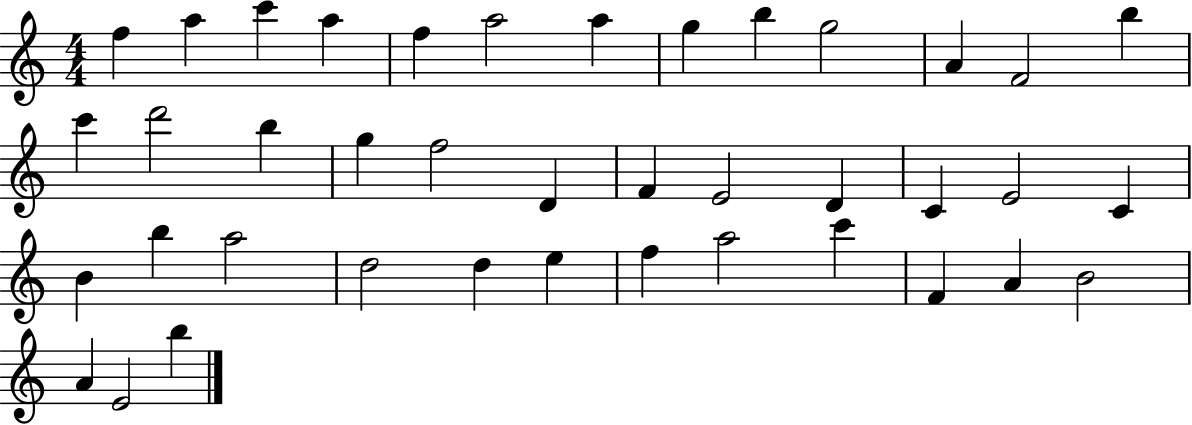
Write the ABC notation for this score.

X:1
T:
M:4/4
L:1/8
K:C
f2 a2 c'2 a2 | f2 a4 a2 | g2 b2 g4 | A2 F4 b2 |
c'2 d'4 b2 | g2 f4 D2 | F2 E4 D2 | C2 E4 C2 |
B2 b2 a4 | d4 d2 e2 | f2 a4 c'2 | F2 A2 B4 |
A2 E4 b2 |]